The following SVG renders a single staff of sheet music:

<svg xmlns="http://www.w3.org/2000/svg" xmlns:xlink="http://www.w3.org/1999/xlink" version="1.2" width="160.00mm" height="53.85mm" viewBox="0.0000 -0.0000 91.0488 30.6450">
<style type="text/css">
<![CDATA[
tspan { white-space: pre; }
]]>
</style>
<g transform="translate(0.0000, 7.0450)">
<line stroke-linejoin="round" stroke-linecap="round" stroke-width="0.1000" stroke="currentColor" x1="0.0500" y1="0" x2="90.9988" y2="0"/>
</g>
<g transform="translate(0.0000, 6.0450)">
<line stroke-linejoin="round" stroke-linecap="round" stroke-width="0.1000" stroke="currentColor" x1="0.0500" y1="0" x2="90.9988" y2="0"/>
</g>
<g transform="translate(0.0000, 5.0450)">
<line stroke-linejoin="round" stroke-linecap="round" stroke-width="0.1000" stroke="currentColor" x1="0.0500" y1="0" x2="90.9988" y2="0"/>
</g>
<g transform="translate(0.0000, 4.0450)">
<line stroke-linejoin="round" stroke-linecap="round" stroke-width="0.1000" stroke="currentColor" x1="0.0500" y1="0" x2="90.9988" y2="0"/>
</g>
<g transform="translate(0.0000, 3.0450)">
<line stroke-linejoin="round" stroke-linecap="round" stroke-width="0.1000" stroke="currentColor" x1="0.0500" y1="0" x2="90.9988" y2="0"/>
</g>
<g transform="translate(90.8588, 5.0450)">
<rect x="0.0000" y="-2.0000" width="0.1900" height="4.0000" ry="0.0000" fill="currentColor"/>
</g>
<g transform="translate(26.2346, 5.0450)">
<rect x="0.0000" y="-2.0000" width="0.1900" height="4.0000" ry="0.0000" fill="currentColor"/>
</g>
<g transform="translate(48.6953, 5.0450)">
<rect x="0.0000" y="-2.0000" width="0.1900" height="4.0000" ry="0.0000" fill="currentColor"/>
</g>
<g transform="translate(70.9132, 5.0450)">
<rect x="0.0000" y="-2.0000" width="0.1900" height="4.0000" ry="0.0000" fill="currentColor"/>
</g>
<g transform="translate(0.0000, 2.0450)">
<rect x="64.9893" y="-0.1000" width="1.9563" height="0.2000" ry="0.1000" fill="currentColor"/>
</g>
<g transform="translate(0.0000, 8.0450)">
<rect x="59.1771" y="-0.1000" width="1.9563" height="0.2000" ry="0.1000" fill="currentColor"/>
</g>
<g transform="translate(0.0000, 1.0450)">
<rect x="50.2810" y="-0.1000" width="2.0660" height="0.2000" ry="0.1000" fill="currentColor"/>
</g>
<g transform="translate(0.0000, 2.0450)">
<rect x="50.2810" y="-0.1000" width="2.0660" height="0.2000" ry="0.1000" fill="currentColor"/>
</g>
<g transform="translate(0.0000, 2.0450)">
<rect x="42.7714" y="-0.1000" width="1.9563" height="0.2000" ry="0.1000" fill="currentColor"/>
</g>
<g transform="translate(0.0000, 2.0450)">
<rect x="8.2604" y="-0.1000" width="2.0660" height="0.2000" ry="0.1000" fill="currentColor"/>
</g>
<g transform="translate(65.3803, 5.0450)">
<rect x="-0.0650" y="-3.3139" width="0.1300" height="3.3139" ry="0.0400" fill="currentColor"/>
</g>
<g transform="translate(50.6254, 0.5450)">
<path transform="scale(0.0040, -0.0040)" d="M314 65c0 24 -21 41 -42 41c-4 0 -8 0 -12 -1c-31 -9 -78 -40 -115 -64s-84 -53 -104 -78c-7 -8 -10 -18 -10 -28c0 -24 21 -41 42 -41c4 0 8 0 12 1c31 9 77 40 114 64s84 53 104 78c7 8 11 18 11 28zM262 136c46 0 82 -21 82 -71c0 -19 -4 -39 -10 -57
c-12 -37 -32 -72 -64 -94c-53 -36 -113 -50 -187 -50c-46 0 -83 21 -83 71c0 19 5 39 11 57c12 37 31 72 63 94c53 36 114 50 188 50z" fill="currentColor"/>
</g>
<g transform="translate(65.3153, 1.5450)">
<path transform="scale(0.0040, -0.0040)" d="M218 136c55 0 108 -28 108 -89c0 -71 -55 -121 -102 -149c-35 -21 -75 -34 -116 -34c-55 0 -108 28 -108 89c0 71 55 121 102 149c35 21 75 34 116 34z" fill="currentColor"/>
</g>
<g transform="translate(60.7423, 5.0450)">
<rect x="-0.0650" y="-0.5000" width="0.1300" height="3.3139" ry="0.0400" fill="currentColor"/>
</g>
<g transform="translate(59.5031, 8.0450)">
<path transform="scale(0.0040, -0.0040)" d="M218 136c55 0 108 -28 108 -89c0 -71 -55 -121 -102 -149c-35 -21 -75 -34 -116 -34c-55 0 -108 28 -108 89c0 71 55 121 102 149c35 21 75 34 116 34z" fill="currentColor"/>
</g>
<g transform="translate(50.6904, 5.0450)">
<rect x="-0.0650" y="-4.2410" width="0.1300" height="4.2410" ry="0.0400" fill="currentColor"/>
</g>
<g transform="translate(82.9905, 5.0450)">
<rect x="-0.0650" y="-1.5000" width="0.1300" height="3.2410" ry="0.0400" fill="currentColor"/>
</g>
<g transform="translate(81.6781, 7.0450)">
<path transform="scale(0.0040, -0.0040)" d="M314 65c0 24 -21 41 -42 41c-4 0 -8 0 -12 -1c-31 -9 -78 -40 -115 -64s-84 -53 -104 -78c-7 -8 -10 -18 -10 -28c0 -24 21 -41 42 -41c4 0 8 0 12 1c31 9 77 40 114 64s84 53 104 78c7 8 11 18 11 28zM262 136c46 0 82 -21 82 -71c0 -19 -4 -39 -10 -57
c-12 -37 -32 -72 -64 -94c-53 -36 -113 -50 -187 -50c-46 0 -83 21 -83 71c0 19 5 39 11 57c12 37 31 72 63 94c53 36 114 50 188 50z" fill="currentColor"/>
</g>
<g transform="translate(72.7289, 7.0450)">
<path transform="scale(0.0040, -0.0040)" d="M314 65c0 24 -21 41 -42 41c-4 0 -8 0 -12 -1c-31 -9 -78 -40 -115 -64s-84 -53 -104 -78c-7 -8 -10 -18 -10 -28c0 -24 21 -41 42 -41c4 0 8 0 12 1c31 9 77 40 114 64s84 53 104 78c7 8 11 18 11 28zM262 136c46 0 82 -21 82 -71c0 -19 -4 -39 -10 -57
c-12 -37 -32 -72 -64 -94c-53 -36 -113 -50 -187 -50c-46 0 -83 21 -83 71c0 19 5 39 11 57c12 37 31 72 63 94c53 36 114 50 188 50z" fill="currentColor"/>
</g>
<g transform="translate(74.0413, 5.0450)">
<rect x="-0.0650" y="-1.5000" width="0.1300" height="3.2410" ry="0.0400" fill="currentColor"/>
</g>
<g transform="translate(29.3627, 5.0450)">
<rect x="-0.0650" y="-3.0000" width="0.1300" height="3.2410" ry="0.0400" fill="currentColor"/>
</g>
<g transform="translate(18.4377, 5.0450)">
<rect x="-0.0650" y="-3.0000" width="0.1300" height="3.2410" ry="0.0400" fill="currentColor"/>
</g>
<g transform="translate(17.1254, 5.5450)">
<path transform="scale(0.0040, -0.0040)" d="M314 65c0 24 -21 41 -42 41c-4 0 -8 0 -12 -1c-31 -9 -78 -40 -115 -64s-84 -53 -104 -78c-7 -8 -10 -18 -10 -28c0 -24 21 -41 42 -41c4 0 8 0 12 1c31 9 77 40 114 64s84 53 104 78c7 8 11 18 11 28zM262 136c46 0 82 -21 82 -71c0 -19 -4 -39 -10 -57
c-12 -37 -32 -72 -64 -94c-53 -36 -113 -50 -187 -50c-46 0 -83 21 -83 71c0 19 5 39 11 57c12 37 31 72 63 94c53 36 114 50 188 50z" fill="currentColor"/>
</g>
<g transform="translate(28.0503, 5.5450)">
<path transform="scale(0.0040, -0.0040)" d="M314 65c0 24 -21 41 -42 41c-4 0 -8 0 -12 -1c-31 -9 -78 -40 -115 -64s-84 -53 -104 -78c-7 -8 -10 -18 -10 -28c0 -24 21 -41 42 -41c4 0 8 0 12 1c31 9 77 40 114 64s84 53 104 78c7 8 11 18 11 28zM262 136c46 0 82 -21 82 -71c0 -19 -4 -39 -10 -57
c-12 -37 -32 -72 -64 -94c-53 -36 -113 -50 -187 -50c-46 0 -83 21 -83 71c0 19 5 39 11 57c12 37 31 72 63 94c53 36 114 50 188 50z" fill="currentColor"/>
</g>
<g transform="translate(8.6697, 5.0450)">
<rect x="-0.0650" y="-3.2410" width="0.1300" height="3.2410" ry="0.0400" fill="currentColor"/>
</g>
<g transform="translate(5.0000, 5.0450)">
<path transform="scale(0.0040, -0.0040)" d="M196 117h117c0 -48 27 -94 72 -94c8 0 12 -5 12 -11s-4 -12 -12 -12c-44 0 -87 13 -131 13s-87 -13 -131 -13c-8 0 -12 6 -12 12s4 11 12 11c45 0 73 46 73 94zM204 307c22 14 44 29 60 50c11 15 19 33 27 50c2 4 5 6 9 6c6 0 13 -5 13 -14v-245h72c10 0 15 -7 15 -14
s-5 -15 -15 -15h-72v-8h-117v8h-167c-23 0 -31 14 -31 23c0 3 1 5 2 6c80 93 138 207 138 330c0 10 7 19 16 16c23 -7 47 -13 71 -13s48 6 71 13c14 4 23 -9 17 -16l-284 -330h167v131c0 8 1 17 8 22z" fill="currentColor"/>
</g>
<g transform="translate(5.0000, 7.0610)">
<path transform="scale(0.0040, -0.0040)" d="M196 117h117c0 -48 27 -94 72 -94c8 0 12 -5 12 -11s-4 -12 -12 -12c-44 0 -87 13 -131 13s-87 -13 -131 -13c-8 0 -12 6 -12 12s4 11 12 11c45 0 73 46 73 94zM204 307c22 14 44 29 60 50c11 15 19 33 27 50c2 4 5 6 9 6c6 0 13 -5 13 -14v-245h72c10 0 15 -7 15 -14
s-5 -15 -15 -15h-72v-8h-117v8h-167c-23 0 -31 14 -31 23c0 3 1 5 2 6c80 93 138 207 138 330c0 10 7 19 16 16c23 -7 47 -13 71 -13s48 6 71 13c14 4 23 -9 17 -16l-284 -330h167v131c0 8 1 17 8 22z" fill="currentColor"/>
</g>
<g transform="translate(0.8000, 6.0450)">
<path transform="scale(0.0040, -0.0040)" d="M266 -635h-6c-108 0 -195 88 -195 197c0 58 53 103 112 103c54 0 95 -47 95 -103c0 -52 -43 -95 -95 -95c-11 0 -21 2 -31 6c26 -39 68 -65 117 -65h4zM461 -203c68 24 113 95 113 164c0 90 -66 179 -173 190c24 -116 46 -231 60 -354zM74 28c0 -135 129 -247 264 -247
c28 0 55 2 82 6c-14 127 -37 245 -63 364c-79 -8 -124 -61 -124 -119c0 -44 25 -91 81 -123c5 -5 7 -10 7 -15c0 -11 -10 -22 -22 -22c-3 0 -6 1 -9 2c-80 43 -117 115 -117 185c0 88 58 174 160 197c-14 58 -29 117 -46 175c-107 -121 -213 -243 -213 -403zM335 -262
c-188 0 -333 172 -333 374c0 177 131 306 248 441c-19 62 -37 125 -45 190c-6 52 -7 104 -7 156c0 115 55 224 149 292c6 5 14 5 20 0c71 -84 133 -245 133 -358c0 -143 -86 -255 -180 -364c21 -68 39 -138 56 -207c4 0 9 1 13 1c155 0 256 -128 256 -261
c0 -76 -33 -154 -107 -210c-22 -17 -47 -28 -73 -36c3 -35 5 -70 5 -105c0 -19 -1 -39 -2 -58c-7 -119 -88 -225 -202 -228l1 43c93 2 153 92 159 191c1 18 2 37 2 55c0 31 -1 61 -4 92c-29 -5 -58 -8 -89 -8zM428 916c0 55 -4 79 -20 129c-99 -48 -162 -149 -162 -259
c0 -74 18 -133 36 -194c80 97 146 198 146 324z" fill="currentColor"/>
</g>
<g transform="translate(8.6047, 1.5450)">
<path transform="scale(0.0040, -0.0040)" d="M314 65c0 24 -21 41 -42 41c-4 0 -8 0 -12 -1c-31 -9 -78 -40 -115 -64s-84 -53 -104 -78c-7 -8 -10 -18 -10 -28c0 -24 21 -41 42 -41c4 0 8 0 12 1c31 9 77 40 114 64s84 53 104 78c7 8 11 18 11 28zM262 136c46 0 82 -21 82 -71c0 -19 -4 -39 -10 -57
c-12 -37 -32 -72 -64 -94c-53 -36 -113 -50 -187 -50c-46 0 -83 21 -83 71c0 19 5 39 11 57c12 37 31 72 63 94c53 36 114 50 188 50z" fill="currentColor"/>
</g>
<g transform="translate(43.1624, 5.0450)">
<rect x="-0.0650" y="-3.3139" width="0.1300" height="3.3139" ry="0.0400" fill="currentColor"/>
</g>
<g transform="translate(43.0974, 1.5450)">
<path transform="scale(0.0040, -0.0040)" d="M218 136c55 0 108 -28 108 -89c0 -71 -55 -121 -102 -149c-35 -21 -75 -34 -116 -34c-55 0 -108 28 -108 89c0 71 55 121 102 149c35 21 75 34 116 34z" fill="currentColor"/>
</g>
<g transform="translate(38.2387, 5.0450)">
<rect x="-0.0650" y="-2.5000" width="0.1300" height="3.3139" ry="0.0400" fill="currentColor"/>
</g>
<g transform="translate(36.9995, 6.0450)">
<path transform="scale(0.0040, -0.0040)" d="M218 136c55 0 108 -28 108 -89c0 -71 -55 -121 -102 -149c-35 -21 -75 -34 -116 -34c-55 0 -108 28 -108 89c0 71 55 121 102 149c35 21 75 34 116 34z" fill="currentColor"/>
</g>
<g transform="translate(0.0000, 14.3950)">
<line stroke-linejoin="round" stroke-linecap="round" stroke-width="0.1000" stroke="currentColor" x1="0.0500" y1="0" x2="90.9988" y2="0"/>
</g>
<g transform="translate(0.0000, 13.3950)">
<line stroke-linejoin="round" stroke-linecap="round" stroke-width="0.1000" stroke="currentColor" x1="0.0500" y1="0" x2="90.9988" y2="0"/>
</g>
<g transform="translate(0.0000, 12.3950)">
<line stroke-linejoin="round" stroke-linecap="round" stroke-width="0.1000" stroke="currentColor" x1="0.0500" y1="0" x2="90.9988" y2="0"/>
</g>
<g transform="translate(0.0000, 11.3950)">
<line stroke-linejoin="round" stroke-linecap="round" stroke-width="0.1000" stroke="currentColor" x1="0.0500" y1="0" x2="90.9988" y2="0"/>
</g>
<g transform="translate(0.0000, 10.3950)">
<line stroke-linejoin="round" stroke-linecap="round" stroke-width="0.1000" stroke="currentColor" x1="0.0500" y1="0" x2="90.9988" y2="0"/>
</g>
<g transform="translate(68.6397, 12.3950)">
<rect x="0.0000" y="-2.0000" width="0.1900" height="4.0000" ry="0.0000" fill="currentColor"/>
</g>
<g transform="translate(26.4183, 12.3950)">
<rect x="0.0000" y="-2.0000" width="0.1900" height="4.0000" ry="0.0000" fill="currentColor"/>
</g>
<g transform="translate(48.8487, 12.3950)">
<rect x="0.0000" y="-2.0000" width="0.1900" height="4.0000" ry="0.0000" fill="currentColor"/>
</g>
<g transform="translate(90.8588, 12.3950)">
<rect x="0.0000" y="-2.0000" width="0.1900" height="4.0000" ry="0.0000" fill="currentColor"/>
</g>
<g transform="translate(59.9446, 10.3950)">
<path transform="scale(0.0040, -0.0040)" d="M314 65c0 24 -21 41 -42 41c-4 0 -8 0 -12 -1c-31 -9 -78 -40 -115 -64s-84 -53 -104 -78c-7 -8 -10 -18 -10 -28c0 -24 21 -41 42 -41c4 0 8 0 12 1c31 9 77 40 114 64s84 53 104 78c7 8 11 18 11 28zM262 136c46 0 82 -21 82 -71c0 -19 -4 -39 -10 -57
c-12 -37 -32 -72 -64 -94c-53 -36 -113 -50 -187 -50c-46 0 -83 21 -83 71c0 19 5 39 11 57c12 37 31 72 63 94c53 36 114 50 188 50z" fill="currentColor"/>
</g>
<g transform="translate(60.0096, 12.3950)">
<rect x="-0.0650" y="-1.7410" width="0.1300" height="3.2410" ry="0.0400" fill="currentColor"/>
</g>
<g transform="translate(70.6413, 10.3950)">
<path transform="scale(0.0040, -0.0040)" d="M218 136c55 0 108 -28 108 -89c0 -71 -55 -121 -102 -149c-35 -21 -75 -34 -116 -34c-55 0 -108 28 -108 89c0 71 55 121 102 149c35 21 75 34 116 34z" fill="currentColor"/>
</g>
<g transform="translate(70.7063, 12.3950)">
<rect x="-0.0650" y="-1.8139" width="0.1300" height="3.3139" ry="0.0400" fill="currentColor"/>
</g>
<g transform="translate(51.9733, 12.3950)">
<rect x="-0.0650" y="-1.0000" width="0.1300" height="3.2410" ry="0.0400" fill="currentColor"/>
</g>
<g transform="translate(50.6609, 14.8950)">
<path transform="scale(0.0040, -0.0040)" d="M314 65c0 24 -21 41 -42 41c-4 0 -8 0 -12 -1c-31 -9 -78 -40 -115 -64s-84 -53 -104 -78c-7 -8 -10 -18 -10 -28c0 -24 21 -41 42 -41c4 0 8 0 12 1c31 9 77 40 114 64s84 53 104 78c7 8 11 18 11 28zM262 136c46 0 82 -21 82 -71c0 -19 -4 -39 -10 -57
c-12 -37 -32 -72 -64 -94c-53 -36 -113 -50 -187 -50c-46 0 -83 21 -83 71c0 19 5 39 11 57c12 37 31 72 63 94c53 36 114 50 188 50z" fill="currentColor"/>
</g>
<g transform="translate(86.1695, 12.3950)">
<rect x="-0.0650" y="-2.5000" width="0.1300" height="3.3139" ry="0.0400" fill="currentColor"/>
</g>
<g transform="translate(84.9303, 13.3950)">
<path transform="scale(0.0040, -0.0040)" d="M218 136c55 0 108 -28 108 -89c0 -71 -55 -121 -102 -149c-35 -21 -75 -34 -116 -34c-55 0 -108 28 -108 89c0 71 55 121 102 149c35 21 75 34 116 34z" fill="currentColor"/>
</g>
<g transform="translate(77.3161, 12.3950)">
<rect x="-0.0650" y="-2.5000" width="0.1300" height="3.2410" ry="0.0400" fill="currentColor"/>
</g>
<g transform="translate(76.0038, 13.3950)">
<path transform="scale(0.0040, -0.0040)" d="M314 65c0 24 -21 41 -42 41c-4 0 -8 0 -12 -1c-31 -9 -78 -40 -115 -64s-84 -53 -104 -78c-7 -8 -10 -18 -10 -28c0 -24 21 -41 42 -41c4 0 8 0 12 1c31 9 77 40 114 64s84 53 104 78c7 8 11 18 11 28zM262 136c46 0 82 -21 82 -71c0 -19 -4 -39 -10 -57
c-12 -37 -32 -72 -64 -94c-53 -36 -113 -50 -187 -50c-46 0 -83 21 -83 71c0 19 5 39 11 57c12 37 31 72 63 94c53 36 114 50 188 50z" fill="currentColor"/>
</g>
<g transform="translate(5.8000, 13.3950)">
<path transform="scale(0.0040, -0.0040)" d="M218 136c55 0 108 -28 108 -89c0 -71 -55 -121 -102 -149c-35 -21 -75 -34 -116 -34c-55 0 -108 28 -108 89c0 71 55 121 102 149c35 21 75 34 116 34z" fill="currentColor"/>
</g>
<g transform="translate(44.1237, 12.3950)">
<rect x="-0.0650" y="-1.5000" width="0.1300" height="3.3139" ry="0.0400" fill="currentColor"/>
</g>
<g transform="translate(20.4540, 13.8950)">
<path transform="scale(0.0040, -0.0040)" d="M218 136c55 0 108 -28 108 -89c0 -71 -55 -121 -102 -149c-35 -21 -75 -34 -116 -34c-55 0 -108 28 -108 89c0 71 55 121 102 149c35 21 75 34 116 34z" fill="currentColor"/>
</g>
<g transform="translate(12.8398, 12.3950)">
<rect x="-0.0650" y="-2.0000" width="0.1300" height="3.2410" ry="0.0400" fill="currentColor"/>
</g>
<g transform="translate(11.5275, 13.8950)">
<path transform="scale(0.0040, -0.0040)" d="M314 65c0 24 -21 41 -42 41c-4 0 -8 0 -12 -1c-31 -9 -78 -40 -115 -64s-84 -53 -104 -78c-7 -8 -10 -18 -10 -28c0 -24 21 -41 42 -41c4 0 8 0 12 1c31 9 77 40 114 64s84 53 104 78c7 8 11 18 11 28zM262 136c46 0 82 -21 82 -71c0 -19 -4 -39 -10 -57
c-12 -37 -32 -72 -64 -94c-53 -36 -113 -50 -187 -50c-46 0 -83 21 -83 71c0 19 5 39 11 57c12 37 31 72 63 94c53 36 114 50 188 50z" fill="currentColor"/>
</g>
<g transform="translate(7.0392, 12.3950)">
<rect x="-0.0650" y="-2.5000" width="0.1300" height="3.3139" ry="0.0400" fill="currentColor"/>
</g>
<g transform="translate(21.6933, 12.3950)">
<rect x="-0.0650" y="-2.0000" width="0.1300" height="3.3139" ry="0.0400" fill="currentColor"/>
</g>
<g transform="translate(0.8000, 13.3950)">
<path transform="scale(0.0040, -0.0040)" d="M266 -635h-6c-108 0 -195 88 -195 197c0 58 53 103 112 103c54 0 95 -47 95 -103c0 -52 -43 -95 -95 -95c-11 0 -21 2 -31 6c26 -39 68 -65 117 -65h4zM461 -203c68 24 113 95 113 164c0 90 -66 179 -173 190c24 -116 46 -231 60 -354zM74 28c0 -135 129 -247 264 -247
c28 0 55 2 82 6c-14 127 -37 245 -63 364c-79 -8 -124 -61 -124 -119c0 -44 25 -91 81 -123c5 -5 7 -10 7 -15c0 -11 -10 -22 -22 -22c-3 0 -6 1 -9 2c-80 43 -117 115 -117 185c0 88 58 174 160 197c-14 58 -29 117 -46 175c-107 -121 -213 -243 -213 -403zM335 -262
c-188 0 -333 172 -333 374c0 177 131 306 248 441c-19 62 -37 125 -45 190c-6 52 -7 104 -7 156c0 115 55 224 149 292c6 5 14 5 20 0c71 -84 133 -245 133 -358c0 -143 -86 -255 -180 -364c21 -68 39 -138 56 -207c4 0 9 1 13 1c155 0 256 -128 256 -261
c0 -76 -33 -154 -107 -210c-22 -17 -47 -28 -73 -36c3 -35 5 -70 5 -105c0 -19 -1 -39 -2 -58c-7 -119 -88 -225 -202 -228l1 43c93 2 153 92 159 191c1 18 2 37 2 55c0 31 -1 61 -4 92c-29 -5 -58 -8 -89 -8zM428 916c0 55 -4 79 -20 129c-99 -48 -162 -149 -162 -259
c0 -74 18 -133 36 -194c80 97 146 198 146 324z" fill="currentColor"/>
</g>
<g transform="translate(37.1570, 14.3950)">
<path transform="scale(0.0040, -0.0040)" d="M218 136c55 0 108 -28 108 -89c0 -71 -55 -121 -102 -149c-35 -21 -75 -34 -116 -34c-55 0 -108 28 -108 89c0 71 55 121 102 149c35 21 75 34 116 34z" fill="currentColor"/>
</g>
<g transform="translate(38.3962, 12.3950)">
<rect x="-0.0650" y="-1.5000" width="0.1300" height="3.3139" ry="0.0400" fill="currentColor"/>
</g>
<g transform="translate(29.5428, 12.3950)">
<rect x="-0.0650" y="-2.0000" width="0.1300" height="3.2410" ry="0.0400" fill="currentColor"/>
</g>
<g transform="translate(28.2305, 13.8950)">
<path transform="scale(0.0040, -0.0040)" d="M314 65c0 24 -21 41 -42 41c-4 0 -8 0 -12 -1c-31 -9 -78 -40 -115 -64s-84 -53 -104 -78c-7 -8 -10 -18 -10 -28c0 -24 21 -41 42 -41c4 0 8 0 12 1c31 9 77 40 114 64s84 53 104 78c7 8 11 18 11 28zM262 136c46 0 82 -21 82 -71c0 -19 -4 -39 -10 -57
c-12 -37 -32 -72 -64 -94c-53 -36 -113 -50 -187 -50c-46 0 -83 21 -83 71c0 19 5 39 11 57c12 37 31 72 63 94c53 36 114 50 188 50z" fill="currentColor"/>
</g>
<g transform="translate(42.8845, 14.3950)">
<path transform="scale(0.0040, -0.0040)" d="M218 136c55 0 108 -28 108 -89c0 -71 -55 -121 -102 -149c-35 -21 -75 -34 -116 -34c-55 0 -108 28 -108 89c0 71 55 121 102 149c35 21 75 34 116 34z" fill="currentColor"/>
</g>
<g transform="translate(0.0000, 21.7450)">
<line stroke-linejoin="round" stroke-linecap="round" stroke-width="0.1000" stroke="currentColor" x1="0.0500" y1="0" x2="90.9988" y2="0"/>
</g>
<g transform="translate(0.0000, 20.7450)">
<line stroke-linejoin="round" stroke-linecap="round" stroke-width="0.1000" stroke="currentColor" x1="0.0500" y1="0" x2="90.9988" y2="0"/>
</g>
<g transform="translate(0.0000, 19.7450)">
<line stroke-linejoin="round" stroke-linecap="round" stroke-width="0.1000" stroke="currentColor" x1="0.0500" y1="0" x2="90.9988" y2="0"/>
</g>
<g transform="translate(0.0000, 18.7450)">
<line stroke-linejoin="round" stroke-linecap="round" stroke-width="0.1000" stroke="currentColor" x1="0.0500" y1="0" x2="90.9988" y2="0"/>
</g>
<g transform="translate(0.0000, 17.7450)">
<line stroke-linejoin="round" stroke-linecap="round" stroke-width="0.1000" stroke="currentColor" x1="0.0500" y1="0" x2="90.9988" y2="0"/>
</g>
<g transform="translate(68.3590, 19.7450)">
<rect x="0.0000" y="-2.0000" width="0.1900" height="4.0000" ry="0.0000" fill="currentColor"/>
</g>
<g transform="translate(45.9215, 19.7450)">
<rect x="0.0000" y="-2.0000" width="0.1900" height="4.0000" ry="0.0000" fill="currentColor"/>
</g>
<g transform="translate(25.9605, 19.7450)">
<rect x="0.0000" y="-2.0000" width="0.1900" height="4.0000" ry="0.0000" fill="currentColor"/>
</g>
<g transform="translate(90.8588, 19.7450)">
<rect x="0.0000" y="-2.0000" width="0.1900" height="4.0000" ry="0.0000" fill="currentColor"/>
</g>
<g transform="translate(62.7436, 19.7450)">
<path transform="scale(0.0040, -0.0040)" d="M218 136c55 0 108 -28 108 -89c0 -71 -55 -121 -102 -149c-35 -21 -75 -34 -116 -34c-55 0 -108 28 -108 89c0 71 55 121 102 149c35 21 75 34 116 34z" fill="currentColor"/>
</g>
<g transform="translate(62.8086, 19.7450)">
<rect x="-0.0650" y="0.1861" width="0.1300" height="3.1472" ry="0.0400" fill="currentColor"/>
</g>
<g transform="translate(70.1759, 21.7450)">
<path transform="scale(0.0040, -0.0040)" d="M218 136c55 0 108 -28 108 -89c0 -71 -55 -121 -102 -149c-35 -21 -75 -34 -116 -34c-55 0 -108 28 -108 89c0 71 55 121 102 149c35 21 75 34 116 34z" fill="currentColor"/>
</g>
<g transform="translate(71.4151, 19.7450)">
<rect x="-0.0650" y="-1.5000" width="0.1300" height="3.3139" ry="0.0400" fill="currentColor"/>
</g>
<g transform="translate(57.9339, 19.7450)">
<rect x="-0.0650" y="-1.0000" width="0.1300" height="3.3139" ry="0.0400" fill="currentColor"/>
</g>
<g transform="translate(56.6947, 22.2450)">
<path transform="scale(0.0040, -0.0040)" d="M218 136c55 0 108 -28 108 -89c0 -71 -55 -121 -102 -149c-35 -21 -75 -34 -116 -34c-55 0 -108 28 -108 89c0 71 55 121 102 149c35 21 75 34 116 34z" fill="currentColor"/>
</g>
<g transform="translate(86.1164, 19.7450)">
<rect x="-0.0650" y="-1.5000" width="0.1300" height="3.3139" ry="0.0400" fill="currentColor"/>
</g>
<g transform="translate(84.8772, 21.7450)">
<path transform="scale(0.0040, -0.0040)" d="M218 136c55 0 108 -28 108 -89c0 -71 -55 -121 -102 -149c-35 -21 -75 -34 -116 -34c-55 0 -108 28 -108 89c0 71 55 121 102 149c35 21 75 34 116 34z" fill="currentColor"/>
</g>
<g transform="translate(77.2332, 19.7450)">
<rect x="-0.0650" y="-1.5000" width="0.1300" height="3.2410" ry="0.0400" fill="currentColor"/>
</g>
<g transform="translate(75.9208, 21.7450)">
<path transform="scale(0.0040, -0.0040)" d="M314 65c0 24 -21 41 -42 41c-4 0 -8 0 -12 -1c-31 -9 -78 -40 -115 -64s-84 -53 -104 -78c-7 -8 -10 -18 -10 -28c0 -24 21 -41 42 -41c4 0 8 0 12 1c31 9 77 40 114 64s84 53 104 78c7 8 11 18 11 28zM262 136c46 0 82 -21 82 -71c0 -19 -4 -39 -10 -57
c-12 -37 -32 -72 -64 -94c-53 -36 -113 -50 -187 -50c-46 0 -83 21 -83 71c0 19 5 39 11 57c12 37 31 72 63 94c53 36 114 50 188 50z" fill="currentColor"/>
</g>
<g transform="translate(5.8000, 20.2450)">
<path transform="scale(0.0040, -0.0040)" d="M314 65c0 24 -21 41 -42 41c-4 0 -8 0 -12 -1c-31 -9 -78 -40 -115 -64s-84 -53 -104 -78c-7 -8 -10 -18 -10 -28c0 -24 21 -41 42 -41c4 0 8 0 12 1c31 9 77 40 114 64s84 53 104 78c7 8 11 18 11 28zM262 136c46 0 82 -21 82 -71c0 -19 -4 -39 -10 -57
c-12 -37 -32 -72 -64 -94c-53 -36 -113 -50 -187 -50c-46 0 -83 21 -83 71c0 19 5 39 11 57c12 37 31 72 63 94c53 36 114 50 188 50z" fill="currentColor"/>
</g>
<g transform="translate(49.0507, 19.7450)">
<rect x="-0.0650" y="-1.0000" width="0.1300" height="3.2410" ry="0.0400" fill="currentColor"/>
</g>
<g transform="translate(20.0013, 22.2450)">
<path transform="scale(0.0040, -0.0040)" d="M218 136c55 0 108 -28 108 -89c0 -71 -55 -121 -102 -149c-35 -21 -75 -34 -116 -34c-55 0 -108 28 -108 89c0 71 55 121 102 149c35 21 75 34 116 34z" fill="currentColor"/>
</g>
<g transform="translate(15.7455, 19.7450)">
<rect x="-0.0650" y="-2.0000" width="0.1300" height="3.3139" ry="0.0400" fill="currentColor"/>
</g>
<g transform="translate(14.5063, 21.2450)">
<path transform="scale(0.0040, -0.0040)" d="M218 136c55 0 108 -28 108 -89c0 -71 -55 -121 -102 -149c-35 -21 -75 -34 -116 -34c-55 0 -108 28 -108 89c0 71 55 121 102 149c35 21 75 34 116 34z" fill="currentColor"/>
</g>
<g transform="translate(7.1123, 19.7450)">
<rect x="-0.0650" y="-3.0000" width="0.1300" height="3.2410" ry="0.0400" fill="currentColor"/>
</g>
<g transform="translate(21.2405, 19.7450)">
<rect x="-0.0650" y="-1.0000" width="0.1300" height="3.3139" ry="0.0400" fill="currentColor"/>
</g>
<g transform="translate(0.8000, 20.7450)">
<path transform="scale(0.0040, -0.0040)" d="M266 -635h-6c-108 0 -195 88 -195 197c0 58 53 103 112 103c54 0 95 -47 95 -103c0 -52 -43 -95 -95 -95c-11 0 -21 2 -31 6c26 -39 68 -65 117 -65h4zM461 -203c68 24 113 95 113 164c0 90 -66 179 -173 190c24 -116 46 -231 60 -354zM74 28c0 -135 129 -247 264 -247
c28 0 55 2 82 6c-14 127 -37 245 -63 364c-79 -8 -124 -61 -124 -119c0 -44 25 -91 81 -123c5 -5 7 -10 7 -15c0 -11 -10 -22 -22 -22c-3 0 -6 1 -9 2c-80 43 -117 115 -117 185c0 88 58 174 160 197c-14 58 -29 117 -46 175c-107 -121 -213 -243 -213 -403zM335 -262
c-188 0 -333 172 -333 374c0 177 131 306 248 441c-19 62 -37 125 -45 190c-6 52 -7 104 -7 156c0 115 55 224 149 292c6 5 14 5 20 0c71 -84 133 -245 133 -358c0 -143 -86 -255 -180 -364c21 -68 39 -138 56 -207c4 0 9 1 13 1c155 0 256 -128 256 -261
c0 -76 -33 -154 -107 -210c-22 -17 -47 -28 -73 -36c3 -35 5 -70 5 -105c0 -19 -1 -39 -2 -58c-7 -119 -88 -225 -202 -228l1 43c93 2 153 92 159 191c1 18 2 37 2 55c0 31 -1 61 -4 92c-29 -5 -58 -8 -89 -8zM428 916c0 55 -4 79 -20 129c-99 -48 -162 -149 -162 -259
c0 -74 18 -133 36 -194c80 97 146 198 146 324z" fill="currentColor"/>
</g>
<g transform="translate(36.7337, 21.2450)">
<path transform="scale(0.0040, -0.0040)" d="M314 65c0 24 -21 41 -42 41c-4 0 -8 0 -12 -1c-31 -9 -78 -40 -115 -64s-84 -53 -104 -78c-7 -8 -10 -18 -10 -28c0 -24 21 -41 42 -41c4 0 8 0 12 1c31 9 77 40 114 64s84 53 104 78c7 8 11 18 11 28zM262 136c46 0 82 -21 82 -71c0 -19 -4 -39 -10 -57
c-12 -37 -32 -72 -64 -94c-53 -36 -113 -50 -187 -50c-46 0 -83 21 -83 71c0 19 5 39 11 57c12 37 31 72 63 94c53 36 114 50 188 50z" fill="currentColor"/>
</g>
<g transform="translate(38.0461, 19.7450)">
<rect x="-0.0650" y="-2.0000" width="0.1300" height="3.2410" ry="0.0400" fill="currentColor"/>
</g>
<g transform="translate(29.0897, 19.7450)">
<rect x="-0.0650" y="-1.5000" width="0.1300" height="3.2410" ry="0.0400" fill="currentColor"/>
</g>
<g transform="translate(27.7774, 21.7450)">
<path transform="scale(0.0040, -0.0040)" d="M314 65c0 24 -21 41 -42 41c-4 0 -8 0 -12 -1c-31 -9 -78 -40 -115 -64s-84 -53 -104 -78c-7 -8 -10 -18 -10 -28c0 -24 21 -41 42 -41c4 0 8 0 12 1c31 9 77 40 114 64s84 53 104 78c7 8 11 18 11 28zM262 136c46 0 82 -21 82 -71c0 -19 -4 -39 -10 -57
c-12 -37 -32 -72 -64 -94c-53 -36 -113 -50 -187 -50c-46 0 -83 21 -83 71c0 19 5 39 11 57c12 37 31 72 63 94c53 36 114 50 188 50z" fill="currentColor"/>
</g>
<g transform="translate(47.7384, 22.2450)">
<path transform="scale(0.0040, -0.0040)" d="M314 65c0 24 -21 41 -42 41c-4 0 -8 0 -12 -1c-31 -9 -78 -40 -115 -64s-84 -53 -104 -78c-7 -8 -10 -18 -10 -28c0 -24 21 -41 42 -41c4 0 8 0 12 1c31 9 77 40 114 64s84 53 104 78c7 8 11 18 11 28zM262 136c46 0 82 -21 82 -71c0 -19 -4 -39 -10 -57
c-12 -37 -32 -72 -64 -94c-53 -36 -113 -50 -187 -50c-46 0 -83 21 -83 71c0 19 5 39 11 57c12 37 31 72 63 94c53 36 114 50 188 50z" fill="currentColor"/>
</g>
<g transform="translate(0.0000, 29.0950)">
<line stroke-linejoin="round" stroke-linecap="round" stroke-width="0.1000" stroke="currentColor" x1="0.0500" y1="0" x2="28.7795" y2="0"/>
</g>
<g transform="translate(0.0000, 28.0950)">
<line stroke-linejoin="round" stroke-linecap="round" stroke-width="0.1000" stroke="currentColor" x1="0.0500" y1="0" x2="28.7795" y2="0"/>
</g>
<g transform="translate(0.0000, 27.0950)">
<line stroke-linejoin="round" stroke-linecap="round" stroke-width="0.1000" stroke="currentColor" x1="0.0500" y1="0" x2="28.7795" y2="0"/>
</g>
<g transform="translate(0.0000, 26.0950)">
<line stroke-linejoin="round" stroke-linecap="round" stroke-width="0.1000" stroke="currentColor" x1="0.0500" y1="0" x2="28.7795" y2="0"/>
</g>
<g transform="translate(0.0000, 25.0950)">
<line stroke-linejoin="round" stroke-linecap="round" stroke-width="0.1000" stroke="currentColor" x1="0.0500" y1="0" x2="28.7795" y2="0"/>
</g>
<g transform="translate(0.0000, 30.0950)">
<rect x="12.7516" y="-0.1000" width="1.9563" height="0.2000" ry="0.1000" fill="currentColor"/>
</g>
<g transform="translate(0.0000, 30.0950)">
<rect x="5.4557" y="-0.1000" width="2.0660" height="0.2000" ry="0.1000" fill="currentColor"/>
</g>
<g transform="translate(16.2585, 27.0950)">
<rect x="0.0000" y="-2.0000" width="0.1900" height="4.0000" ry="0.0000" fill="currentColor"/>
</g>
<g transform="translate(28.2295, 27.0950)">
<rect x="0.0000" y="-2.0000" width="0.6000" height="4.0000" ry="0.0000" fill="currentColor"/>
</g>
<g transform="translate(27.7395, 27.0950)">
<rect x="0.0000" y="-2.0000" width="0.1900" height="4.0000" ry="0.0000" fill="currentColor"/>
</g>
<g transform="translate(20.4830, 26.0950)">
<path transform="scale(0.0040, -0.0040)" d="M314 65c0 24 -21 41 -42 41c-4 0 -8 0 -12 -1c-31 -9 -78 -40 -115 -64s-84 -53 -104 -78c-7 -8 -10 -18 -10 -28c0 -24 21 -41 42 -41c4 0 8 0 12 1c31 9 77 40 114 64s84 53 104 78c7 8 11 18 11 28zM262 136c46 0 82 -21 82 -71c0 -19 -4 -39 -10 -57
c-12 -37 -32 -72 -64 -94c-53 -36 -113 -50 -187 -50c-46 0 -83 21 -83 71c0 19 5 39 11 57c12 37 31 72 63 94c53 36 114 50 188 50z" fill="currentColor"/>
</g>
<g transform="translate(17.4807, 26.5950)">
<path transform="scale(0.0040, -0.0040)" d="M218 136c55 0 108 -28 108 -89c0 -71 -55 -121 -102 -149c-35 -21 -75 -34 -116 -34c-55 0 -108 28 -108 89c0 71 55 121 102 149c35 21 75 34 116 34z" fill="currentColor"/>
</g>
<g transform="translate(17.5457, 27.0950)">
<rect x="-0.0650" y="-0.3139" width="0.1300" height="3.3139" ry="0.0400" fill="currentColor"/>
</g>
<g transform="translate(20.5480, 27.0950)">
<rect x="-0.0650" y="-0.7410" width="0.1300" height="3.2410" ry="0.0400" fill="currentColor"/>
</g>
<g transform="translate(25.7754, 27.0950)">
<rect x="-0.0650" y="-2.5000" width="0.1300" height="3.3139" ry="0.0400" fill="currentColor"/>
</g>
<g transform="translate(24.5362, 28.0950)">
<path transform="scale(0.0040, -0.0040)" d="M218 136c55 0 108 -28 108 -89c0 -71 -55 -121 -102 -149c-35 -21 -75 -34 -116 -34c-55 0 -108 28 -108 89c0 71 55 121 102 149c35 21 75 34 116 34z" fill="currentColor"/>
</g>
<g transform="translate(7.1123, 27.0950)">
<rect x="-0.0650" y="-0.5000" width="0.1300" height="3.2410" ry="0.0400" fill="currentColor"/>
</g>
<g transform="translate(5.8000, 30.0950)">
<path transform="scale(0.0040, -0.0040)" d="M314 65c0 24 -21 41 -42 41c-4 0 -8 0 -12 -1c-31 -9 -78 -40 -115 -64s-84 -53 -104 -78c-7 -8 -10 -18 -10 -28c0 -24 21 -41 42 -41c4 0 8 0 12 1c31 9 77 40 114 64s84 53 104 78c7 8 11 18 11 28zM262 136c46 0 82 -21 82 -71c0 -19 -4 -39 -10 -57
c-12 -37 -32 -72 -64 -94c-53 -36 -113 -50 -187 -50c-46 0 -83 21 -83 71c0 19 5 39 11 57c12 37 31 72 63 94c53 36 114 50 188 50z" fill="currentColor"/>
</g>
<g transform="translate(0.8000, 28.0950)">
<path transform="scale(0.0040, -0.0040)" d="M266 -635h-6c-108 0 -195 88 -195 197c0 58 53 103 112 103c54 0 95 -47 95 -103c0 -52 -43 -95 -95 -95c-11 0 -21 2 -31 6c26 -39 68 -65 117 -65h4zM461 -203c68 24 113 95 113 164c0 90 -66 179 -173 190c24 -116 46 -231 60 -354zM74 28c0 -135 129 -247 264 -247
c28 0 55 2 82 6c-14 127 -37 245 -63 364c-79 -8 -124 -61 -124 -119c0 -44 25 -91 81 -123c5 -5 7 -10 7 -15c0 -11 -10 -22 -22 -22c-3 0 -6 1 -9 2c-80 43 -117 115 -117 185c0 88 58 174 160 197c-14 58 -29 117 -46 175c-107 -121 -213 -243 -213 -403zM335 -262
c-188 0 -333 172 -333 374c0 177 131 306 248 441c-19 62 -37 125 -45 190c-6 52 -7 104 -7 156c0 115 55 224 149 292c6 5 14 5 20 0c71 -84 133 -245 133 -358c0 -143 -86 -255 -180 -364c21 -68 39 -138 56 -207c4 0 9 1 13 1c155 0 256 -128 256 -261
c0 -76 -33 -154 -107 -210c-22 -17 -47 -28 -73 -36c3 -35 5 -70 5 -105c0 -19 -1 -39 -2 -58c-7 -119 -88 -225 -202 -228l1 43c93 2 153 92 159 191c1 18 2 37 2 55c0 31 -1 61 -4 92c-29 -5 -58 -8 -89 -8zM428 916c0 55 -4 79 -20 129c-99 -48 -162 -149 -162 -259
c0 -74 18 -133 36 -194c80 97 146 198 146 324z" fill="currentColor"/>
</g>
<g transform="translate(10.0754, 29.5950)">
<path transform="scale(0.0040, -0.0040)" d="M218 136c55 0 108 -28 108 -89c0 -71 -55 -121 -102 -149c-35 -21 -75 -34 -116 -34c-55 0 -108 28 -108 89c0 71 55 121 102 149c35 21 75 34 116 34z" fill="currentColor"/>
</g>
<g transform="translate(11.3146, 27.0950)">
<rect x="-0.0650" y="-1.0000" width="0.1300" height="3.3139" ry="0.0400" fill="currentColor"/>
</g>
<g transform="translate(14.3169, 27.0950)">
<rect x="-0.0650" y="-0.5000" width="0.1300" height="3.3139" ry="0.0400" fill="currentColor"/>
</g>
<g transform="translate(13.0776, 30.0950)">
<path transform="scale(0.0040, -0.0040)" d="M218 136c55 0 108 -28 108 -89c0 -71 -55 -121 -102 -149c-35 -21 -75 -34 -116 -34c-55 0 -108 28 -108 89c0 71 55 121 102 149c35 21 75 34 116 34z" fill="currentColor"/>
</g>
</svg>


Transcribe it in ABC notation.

X:1
T:
M:4/4
L:1/8
K:C
b4 A4 | A4 G2 b2 | d'4 C2 b2 | E4 E4 |
G2 F4 F2 | F4 E2 E2 | D4 f4 | f2 G4 G2 |
A4 F2 D2 | E4 F4 | D4 D2 B2 | E2 E4 E2 |
C4 D2 C2 | c2 d4 G2 |]